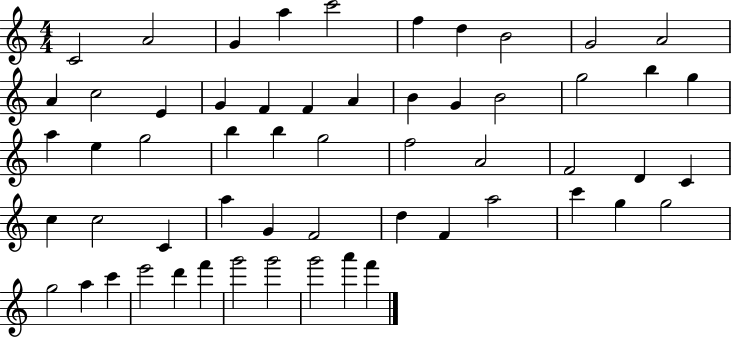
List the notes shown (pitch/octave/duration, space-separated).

C4/h A4/h G4/q A5/q C6/h F5/q D5/q B4/h G4/h A4/h A4/q C5/h E4/q G4/q F4/q F4/q A4/q B4/q G4/q B4/h G5/h B5/q G5/q A5/q E5/q G5/h B5/q B5/q G5/h F5/h A4/h F4/h D4/q C4/q C5/q C5/h C4/q A5/q G4/q F4/h D5/q F4/q A5/h C6/q G5/q G5/h G5/h A5/q C6/q E6/h D6/q F6/q G6/h G6/h G6/h A6/q F6/q